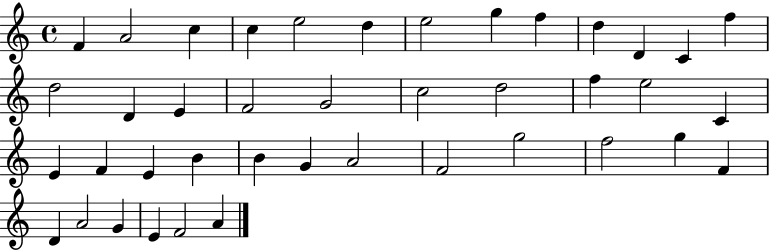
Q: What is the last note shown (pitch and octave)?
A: A4